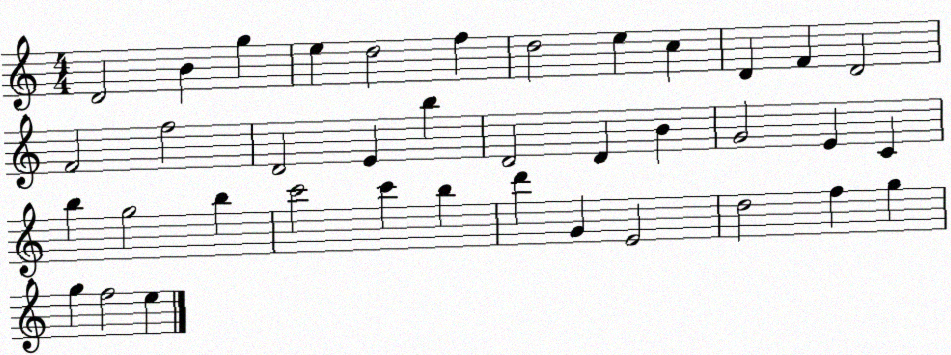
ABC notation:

X:1
T:
M:4/4
L:1/8
K:C
D4 B2 g2 | e2 d4 f2 | d4 e2 c2 | D2 F2 D4 |
F4 f4 | D4 E2 b2 | D4 D2 B2 | G4 E2 C2 |
b2 g4 b2 | c'4 c'2 b2 | d'2 G2 E4 | d4 f2 g2 |
g2 f4 e2 |]